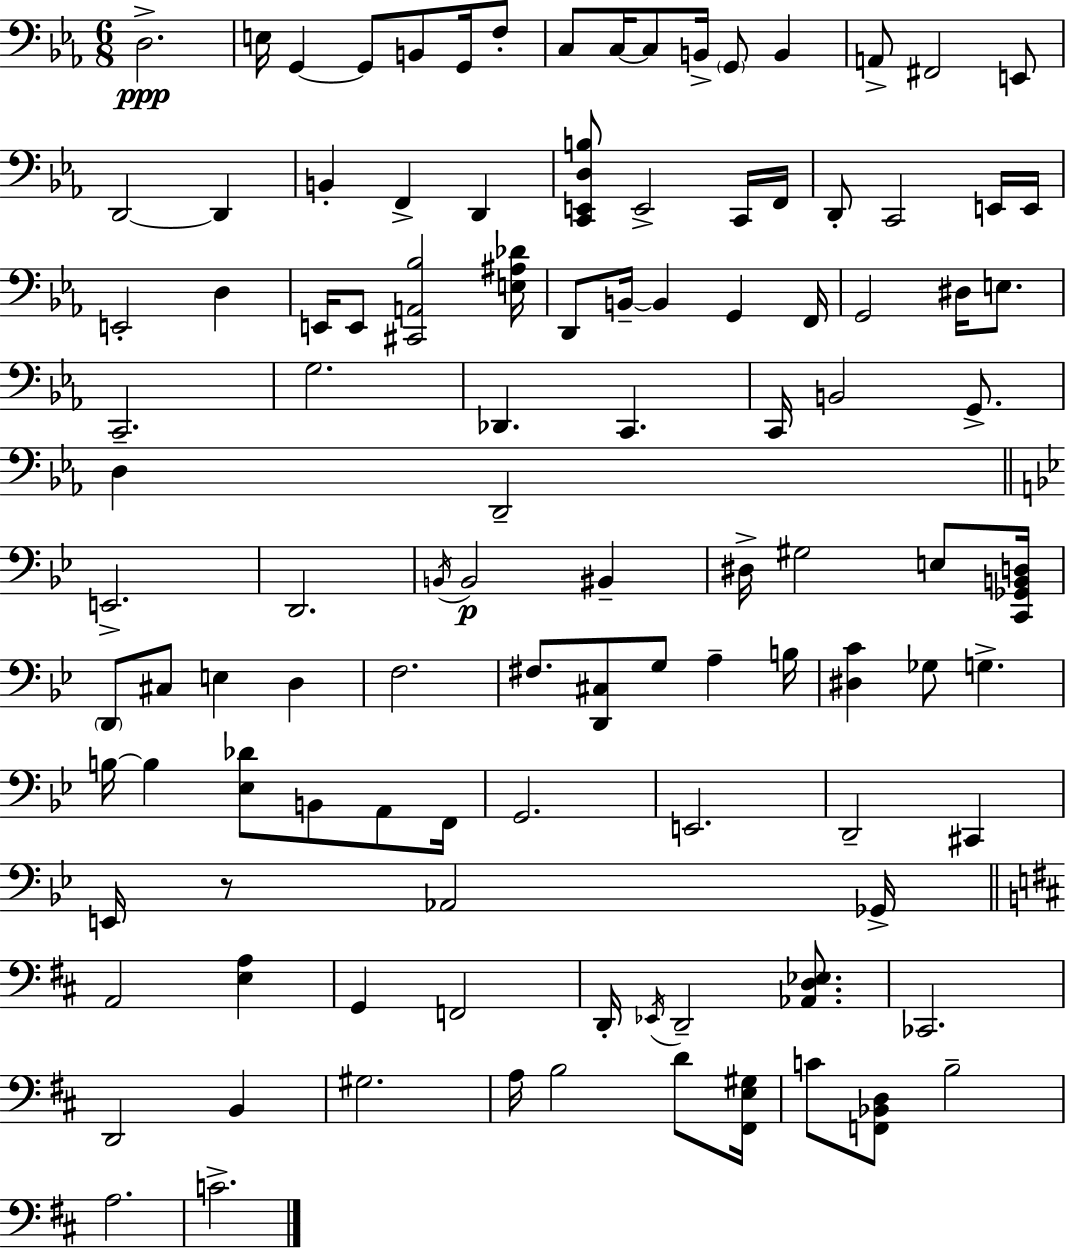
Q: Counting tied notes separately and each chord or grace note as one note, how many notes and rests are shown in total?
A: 109